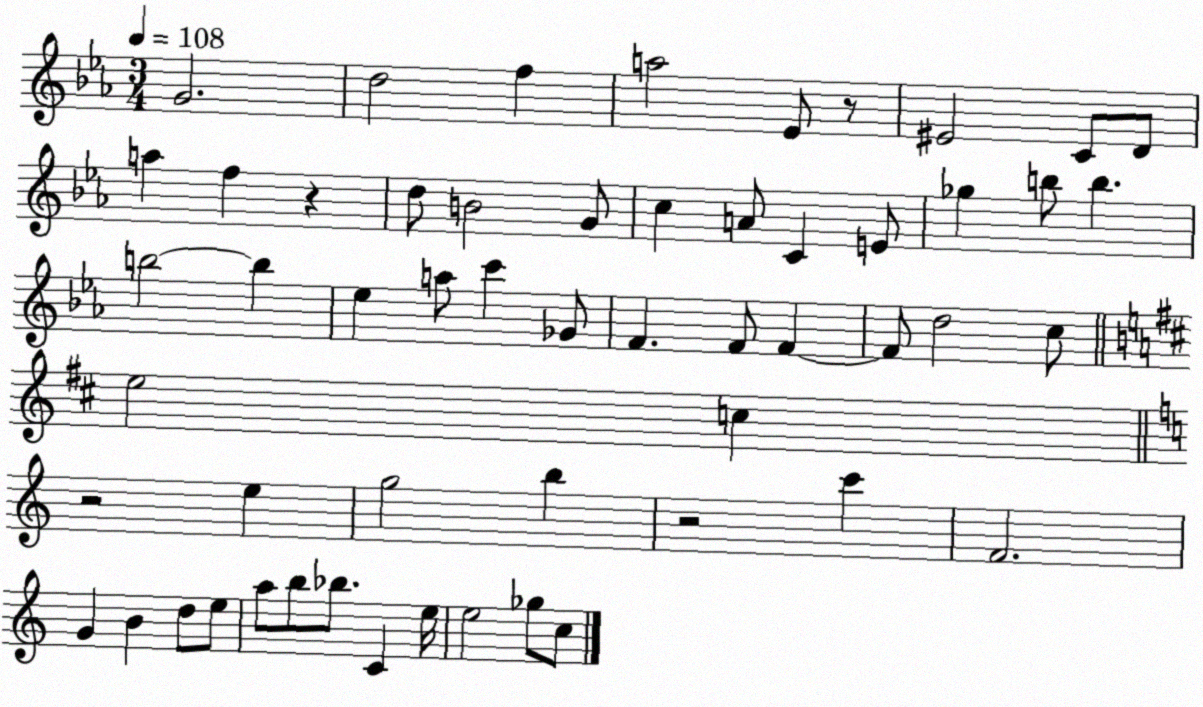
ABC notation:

X:1
T:
M:3/4
L:1/8
Q:1/4=108
K:Eb
G6 | d4 f2 | =a4 E z | ^E4 C D |
=a2 f2 z2 | d =B4 G | c2 =A C2 =E | _g2 =b =b3 |
=b4- =b2 | e2 =a c'2 _G | F3 F F2- | F d4 c ||
K:D
e4 =c2 ||
K:Am
z4 e2 | g4 b2 | z4 c'2 | F6 |
G2 B2 d e | a b _b3/2 C2 e/2 | e4 _g c |]